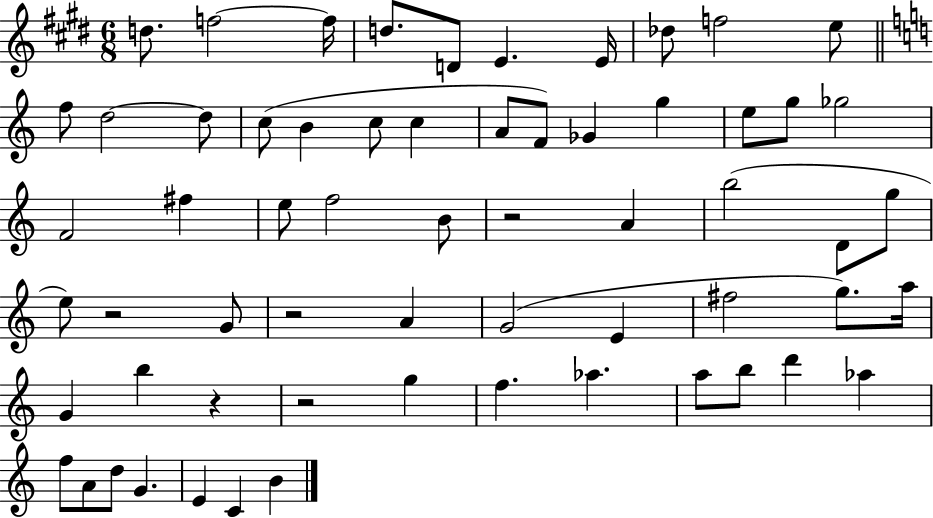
D5/e. F5/h F5/s D5/e. D4/e E4/q. E4/s Db5/e F5/h E5/e F5/e D5/h D5/e C5/e B4/q C5/e C5/q A4/e F4/e Gb4/q G5/q E5/e G5/e Gb5/h F4/h F#5/q E5/e F5/h B4/e R/h A4/q B5/h D4/e G5/e E5/e R/h G4/e R/h A4/q G4/h E4/q F#5/h G5/e. A5/s G4/q B5/q R/q R/h G5/q F5/q. Ab5/q. A5/e B5/e D6/q Ab5/q F5/e A4/e D5/e G4/q. E4/q C4/q B4/q